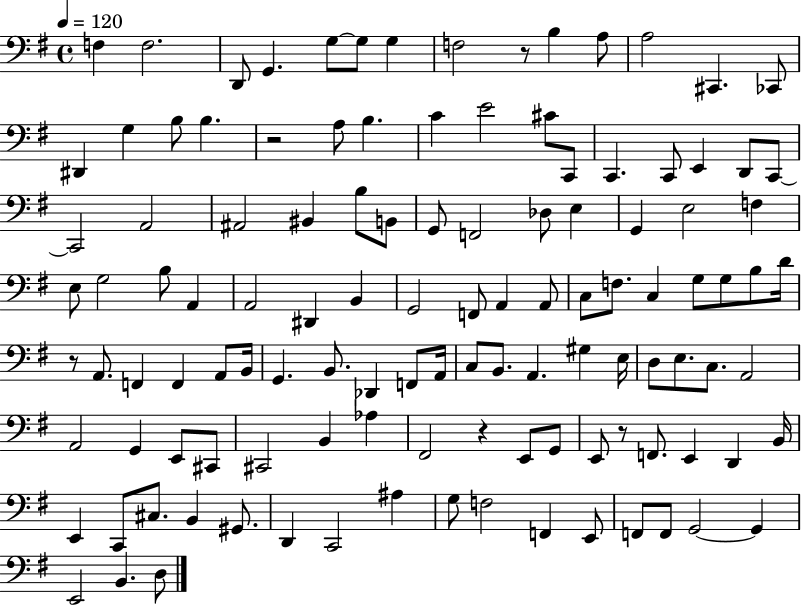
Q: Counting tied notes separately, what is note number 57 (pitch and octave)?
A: G3